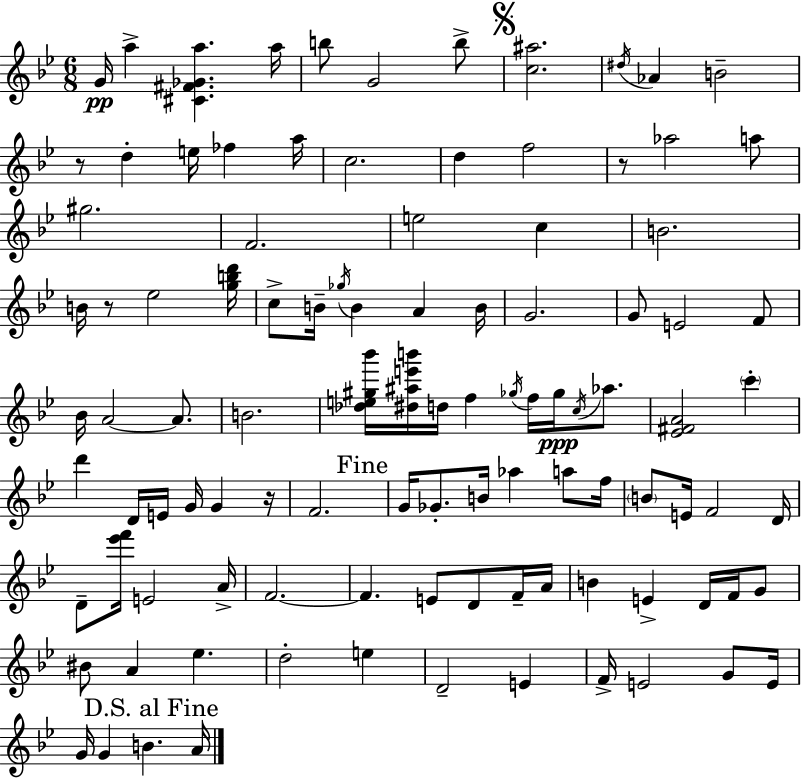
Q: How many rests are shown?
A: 4